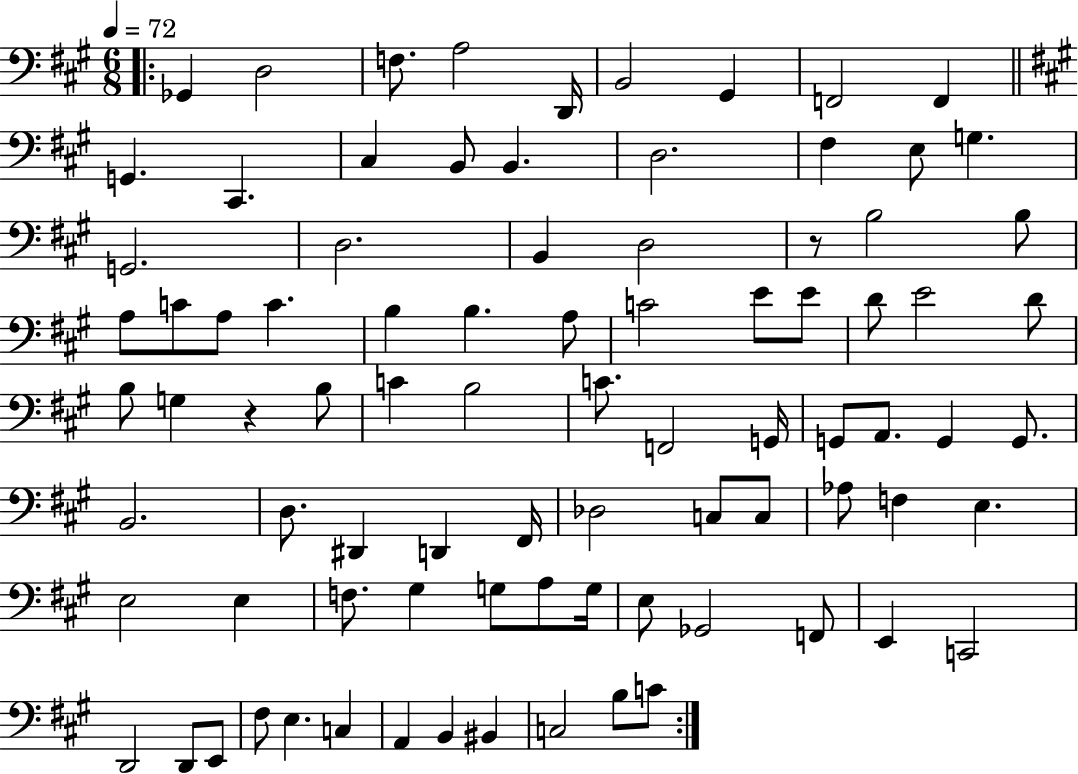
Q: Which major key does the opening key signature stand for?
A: A major